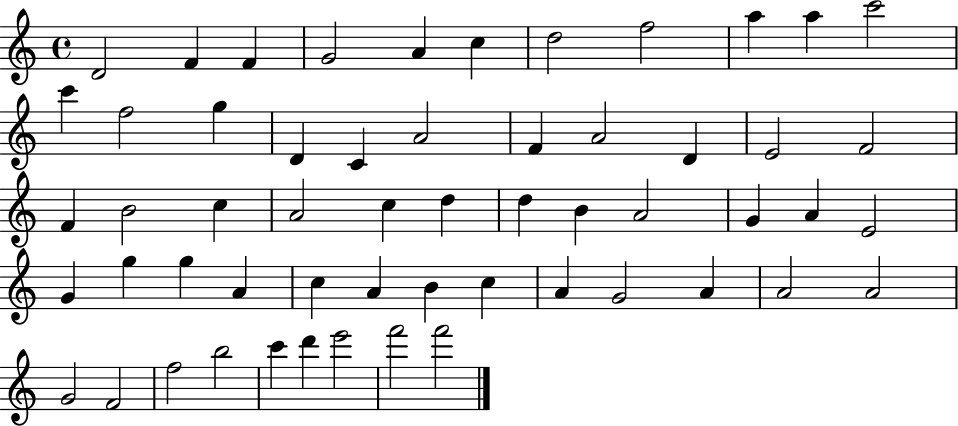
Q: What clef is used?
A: treble